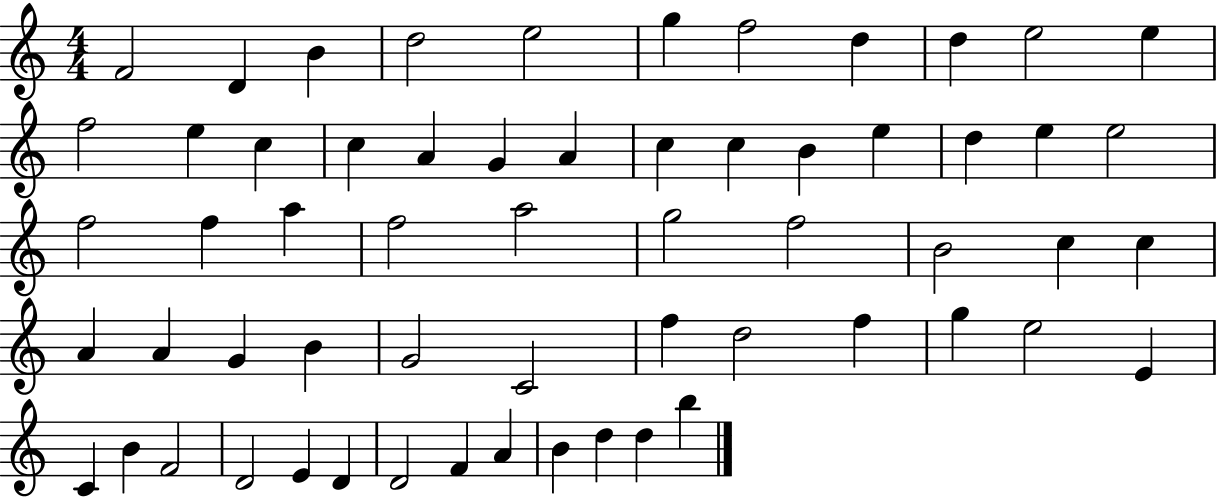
F4/h D4/q B4/q D5/h E5/h G5/q F5/h D5/q D5/q E5/h E5/q F5/h E5/q C5/q C5/q A4/q G4/q A4/q C5/q C5/q B4/q E5/q D5/q E5/q E5/h F5/h F5/q A5/q F5/h A5/h G5/h F5/h B4/h C5/q C5/q A4/q A4/q G4/q B4/q G4/h C4/h F5/q D5/h F5/q G5/q E5/h E4/q C4/q B4/q F4/h D4/h E4/q D4/q D4/h F4/q A4/q B4/q D5/q D5/q B5/q